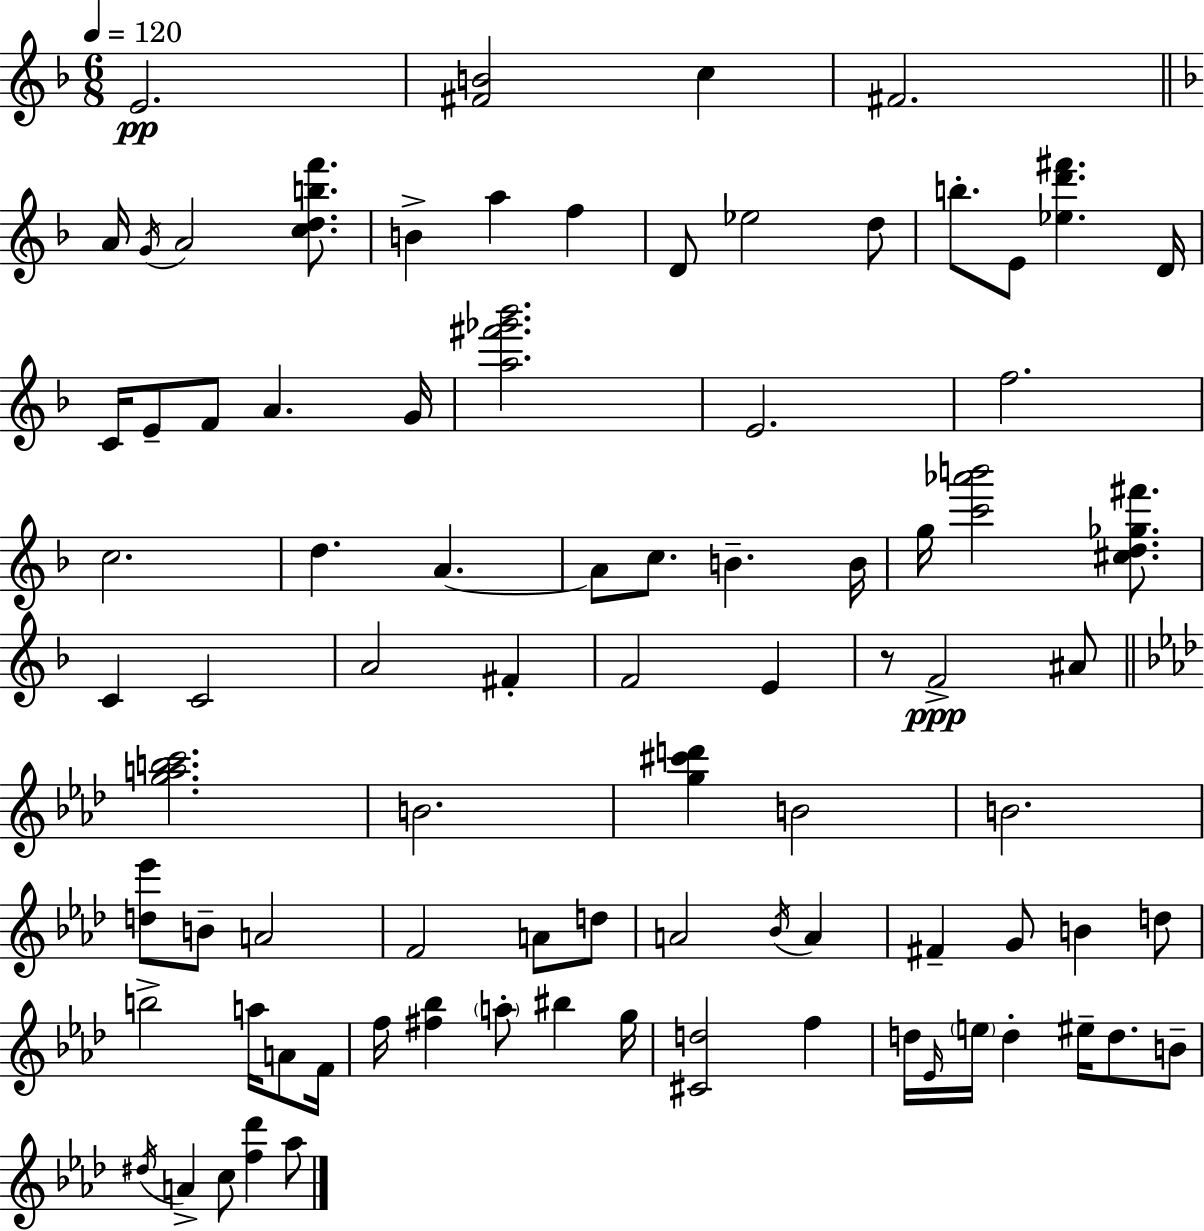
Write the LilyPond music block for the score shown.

{
  \clef treble
  \numericTimeSignature
  \time 6/8
  \key d \minor
  \tempo 4 = 120
  e'2.\pp | <fis' b'>2 c''4 | fis'2. | \bar "||" \break \key f \major a'16 \acciaccatura { g'16 } a'2 <c'' d'' b'' f'''>8. | b'4-> a''4 f''4 | d'8 ees''2 d''8 | b''8.-. e'8 <ees'' d''' fis'''>4. d'16 | \break c'16 e'8-- f'8 a'4. g'16 | <a'' fis''' ges''' bes'''>2. | e'2. | f''2. | \break c''2. | d''4. a'4.~ | a'8 c''8. b'4.-- b'16 | g''16 <c''' aes''' b'''>2 <cis'' d'' ges'' fis'''>8. | \break c'4 c'2 | a'2 fis'4-. | f'2 e'4 | r8 f'2->\ppp ais'8 | \break \bar "||" \break \key aes \major <g'' a'' b'' c'''>2. | b'2. | <g'' cis''' d'''>4 b'2 | b'2. | \break <d'' ees'''>8 b'8-- a'2 | f'2 a'8 d''8 | a'2 \acciaccatura { bes'16 } a'4 | fis'4-- g'8 b'4 d''8 | \break b''2-> a''16 a'8 f'16 | f''16 <fis'' bes''>4 \parenthesize a''8-. bis''4 g''16 | <cis' d''>2 f''4 | d''16 \grace { ees'16 } \parenthesize e''16 d''4-. eis''16-- d''8. b'8-- | \break \acciaccatura { dis''16 } a'4-> c''8 <f'' des'''>4 aes''8 | \bar "|."
}